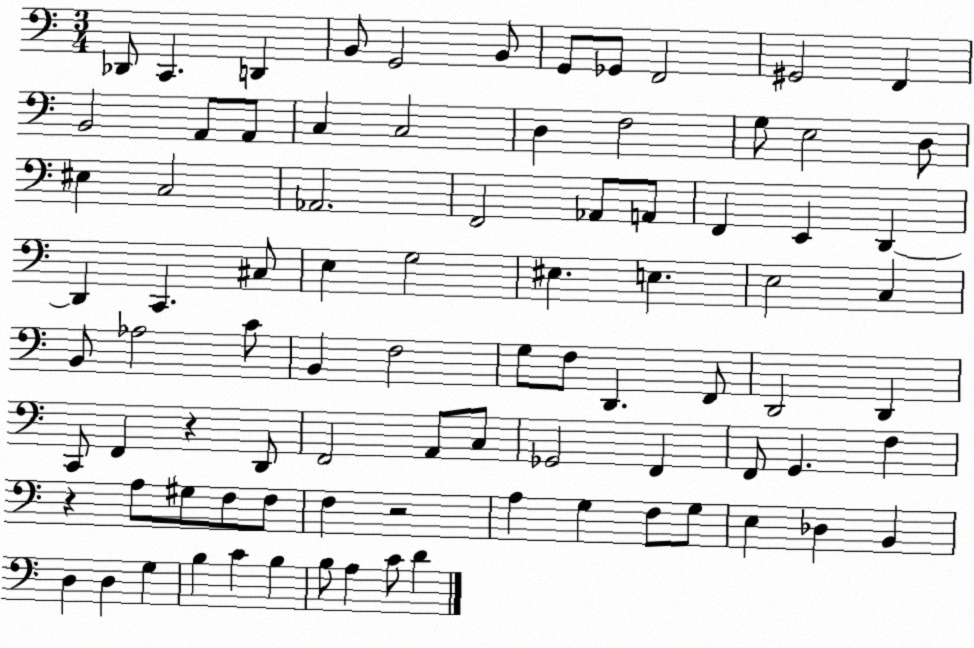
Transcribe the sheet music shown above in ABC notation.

X:1
T:
M:3/4
L:1/8
K:C clef=bass
_D,, C,,3 =D,,2 | B,, G,,4 B,, | G,, _G,, F,,4 | ^G,,4 F,,2 |
B,,4 A,, A,, | C,2 C,4 | D,2 F,4 | G, E,4 D, |
^E,2 C,4 | _A,,6 | F,,4 _A,, =A,, | F,,2 E,,2 D,,2- |
D,,2 C,,3 ^C, | E,2 G,4 | ^E,3 =E,3 | E,4 C,2 |
B,, _A,4 C | B,,2 F,4 | G, F, D,,3 F,, | D,,4 D,,2 |
C,, F,,2 z2 D,, | F,,4 A,, C, | _G,,4 F,,2 | F,, G,,3 F,2 |
z2 A, ^G, F, F, | F,2 z4 | A,2 G,2 F, G, | E,2 _D,2 B,,2 |
D,2 D,2 G,2 | B,2 C2 B,2 | B, A,2 C D2 |]